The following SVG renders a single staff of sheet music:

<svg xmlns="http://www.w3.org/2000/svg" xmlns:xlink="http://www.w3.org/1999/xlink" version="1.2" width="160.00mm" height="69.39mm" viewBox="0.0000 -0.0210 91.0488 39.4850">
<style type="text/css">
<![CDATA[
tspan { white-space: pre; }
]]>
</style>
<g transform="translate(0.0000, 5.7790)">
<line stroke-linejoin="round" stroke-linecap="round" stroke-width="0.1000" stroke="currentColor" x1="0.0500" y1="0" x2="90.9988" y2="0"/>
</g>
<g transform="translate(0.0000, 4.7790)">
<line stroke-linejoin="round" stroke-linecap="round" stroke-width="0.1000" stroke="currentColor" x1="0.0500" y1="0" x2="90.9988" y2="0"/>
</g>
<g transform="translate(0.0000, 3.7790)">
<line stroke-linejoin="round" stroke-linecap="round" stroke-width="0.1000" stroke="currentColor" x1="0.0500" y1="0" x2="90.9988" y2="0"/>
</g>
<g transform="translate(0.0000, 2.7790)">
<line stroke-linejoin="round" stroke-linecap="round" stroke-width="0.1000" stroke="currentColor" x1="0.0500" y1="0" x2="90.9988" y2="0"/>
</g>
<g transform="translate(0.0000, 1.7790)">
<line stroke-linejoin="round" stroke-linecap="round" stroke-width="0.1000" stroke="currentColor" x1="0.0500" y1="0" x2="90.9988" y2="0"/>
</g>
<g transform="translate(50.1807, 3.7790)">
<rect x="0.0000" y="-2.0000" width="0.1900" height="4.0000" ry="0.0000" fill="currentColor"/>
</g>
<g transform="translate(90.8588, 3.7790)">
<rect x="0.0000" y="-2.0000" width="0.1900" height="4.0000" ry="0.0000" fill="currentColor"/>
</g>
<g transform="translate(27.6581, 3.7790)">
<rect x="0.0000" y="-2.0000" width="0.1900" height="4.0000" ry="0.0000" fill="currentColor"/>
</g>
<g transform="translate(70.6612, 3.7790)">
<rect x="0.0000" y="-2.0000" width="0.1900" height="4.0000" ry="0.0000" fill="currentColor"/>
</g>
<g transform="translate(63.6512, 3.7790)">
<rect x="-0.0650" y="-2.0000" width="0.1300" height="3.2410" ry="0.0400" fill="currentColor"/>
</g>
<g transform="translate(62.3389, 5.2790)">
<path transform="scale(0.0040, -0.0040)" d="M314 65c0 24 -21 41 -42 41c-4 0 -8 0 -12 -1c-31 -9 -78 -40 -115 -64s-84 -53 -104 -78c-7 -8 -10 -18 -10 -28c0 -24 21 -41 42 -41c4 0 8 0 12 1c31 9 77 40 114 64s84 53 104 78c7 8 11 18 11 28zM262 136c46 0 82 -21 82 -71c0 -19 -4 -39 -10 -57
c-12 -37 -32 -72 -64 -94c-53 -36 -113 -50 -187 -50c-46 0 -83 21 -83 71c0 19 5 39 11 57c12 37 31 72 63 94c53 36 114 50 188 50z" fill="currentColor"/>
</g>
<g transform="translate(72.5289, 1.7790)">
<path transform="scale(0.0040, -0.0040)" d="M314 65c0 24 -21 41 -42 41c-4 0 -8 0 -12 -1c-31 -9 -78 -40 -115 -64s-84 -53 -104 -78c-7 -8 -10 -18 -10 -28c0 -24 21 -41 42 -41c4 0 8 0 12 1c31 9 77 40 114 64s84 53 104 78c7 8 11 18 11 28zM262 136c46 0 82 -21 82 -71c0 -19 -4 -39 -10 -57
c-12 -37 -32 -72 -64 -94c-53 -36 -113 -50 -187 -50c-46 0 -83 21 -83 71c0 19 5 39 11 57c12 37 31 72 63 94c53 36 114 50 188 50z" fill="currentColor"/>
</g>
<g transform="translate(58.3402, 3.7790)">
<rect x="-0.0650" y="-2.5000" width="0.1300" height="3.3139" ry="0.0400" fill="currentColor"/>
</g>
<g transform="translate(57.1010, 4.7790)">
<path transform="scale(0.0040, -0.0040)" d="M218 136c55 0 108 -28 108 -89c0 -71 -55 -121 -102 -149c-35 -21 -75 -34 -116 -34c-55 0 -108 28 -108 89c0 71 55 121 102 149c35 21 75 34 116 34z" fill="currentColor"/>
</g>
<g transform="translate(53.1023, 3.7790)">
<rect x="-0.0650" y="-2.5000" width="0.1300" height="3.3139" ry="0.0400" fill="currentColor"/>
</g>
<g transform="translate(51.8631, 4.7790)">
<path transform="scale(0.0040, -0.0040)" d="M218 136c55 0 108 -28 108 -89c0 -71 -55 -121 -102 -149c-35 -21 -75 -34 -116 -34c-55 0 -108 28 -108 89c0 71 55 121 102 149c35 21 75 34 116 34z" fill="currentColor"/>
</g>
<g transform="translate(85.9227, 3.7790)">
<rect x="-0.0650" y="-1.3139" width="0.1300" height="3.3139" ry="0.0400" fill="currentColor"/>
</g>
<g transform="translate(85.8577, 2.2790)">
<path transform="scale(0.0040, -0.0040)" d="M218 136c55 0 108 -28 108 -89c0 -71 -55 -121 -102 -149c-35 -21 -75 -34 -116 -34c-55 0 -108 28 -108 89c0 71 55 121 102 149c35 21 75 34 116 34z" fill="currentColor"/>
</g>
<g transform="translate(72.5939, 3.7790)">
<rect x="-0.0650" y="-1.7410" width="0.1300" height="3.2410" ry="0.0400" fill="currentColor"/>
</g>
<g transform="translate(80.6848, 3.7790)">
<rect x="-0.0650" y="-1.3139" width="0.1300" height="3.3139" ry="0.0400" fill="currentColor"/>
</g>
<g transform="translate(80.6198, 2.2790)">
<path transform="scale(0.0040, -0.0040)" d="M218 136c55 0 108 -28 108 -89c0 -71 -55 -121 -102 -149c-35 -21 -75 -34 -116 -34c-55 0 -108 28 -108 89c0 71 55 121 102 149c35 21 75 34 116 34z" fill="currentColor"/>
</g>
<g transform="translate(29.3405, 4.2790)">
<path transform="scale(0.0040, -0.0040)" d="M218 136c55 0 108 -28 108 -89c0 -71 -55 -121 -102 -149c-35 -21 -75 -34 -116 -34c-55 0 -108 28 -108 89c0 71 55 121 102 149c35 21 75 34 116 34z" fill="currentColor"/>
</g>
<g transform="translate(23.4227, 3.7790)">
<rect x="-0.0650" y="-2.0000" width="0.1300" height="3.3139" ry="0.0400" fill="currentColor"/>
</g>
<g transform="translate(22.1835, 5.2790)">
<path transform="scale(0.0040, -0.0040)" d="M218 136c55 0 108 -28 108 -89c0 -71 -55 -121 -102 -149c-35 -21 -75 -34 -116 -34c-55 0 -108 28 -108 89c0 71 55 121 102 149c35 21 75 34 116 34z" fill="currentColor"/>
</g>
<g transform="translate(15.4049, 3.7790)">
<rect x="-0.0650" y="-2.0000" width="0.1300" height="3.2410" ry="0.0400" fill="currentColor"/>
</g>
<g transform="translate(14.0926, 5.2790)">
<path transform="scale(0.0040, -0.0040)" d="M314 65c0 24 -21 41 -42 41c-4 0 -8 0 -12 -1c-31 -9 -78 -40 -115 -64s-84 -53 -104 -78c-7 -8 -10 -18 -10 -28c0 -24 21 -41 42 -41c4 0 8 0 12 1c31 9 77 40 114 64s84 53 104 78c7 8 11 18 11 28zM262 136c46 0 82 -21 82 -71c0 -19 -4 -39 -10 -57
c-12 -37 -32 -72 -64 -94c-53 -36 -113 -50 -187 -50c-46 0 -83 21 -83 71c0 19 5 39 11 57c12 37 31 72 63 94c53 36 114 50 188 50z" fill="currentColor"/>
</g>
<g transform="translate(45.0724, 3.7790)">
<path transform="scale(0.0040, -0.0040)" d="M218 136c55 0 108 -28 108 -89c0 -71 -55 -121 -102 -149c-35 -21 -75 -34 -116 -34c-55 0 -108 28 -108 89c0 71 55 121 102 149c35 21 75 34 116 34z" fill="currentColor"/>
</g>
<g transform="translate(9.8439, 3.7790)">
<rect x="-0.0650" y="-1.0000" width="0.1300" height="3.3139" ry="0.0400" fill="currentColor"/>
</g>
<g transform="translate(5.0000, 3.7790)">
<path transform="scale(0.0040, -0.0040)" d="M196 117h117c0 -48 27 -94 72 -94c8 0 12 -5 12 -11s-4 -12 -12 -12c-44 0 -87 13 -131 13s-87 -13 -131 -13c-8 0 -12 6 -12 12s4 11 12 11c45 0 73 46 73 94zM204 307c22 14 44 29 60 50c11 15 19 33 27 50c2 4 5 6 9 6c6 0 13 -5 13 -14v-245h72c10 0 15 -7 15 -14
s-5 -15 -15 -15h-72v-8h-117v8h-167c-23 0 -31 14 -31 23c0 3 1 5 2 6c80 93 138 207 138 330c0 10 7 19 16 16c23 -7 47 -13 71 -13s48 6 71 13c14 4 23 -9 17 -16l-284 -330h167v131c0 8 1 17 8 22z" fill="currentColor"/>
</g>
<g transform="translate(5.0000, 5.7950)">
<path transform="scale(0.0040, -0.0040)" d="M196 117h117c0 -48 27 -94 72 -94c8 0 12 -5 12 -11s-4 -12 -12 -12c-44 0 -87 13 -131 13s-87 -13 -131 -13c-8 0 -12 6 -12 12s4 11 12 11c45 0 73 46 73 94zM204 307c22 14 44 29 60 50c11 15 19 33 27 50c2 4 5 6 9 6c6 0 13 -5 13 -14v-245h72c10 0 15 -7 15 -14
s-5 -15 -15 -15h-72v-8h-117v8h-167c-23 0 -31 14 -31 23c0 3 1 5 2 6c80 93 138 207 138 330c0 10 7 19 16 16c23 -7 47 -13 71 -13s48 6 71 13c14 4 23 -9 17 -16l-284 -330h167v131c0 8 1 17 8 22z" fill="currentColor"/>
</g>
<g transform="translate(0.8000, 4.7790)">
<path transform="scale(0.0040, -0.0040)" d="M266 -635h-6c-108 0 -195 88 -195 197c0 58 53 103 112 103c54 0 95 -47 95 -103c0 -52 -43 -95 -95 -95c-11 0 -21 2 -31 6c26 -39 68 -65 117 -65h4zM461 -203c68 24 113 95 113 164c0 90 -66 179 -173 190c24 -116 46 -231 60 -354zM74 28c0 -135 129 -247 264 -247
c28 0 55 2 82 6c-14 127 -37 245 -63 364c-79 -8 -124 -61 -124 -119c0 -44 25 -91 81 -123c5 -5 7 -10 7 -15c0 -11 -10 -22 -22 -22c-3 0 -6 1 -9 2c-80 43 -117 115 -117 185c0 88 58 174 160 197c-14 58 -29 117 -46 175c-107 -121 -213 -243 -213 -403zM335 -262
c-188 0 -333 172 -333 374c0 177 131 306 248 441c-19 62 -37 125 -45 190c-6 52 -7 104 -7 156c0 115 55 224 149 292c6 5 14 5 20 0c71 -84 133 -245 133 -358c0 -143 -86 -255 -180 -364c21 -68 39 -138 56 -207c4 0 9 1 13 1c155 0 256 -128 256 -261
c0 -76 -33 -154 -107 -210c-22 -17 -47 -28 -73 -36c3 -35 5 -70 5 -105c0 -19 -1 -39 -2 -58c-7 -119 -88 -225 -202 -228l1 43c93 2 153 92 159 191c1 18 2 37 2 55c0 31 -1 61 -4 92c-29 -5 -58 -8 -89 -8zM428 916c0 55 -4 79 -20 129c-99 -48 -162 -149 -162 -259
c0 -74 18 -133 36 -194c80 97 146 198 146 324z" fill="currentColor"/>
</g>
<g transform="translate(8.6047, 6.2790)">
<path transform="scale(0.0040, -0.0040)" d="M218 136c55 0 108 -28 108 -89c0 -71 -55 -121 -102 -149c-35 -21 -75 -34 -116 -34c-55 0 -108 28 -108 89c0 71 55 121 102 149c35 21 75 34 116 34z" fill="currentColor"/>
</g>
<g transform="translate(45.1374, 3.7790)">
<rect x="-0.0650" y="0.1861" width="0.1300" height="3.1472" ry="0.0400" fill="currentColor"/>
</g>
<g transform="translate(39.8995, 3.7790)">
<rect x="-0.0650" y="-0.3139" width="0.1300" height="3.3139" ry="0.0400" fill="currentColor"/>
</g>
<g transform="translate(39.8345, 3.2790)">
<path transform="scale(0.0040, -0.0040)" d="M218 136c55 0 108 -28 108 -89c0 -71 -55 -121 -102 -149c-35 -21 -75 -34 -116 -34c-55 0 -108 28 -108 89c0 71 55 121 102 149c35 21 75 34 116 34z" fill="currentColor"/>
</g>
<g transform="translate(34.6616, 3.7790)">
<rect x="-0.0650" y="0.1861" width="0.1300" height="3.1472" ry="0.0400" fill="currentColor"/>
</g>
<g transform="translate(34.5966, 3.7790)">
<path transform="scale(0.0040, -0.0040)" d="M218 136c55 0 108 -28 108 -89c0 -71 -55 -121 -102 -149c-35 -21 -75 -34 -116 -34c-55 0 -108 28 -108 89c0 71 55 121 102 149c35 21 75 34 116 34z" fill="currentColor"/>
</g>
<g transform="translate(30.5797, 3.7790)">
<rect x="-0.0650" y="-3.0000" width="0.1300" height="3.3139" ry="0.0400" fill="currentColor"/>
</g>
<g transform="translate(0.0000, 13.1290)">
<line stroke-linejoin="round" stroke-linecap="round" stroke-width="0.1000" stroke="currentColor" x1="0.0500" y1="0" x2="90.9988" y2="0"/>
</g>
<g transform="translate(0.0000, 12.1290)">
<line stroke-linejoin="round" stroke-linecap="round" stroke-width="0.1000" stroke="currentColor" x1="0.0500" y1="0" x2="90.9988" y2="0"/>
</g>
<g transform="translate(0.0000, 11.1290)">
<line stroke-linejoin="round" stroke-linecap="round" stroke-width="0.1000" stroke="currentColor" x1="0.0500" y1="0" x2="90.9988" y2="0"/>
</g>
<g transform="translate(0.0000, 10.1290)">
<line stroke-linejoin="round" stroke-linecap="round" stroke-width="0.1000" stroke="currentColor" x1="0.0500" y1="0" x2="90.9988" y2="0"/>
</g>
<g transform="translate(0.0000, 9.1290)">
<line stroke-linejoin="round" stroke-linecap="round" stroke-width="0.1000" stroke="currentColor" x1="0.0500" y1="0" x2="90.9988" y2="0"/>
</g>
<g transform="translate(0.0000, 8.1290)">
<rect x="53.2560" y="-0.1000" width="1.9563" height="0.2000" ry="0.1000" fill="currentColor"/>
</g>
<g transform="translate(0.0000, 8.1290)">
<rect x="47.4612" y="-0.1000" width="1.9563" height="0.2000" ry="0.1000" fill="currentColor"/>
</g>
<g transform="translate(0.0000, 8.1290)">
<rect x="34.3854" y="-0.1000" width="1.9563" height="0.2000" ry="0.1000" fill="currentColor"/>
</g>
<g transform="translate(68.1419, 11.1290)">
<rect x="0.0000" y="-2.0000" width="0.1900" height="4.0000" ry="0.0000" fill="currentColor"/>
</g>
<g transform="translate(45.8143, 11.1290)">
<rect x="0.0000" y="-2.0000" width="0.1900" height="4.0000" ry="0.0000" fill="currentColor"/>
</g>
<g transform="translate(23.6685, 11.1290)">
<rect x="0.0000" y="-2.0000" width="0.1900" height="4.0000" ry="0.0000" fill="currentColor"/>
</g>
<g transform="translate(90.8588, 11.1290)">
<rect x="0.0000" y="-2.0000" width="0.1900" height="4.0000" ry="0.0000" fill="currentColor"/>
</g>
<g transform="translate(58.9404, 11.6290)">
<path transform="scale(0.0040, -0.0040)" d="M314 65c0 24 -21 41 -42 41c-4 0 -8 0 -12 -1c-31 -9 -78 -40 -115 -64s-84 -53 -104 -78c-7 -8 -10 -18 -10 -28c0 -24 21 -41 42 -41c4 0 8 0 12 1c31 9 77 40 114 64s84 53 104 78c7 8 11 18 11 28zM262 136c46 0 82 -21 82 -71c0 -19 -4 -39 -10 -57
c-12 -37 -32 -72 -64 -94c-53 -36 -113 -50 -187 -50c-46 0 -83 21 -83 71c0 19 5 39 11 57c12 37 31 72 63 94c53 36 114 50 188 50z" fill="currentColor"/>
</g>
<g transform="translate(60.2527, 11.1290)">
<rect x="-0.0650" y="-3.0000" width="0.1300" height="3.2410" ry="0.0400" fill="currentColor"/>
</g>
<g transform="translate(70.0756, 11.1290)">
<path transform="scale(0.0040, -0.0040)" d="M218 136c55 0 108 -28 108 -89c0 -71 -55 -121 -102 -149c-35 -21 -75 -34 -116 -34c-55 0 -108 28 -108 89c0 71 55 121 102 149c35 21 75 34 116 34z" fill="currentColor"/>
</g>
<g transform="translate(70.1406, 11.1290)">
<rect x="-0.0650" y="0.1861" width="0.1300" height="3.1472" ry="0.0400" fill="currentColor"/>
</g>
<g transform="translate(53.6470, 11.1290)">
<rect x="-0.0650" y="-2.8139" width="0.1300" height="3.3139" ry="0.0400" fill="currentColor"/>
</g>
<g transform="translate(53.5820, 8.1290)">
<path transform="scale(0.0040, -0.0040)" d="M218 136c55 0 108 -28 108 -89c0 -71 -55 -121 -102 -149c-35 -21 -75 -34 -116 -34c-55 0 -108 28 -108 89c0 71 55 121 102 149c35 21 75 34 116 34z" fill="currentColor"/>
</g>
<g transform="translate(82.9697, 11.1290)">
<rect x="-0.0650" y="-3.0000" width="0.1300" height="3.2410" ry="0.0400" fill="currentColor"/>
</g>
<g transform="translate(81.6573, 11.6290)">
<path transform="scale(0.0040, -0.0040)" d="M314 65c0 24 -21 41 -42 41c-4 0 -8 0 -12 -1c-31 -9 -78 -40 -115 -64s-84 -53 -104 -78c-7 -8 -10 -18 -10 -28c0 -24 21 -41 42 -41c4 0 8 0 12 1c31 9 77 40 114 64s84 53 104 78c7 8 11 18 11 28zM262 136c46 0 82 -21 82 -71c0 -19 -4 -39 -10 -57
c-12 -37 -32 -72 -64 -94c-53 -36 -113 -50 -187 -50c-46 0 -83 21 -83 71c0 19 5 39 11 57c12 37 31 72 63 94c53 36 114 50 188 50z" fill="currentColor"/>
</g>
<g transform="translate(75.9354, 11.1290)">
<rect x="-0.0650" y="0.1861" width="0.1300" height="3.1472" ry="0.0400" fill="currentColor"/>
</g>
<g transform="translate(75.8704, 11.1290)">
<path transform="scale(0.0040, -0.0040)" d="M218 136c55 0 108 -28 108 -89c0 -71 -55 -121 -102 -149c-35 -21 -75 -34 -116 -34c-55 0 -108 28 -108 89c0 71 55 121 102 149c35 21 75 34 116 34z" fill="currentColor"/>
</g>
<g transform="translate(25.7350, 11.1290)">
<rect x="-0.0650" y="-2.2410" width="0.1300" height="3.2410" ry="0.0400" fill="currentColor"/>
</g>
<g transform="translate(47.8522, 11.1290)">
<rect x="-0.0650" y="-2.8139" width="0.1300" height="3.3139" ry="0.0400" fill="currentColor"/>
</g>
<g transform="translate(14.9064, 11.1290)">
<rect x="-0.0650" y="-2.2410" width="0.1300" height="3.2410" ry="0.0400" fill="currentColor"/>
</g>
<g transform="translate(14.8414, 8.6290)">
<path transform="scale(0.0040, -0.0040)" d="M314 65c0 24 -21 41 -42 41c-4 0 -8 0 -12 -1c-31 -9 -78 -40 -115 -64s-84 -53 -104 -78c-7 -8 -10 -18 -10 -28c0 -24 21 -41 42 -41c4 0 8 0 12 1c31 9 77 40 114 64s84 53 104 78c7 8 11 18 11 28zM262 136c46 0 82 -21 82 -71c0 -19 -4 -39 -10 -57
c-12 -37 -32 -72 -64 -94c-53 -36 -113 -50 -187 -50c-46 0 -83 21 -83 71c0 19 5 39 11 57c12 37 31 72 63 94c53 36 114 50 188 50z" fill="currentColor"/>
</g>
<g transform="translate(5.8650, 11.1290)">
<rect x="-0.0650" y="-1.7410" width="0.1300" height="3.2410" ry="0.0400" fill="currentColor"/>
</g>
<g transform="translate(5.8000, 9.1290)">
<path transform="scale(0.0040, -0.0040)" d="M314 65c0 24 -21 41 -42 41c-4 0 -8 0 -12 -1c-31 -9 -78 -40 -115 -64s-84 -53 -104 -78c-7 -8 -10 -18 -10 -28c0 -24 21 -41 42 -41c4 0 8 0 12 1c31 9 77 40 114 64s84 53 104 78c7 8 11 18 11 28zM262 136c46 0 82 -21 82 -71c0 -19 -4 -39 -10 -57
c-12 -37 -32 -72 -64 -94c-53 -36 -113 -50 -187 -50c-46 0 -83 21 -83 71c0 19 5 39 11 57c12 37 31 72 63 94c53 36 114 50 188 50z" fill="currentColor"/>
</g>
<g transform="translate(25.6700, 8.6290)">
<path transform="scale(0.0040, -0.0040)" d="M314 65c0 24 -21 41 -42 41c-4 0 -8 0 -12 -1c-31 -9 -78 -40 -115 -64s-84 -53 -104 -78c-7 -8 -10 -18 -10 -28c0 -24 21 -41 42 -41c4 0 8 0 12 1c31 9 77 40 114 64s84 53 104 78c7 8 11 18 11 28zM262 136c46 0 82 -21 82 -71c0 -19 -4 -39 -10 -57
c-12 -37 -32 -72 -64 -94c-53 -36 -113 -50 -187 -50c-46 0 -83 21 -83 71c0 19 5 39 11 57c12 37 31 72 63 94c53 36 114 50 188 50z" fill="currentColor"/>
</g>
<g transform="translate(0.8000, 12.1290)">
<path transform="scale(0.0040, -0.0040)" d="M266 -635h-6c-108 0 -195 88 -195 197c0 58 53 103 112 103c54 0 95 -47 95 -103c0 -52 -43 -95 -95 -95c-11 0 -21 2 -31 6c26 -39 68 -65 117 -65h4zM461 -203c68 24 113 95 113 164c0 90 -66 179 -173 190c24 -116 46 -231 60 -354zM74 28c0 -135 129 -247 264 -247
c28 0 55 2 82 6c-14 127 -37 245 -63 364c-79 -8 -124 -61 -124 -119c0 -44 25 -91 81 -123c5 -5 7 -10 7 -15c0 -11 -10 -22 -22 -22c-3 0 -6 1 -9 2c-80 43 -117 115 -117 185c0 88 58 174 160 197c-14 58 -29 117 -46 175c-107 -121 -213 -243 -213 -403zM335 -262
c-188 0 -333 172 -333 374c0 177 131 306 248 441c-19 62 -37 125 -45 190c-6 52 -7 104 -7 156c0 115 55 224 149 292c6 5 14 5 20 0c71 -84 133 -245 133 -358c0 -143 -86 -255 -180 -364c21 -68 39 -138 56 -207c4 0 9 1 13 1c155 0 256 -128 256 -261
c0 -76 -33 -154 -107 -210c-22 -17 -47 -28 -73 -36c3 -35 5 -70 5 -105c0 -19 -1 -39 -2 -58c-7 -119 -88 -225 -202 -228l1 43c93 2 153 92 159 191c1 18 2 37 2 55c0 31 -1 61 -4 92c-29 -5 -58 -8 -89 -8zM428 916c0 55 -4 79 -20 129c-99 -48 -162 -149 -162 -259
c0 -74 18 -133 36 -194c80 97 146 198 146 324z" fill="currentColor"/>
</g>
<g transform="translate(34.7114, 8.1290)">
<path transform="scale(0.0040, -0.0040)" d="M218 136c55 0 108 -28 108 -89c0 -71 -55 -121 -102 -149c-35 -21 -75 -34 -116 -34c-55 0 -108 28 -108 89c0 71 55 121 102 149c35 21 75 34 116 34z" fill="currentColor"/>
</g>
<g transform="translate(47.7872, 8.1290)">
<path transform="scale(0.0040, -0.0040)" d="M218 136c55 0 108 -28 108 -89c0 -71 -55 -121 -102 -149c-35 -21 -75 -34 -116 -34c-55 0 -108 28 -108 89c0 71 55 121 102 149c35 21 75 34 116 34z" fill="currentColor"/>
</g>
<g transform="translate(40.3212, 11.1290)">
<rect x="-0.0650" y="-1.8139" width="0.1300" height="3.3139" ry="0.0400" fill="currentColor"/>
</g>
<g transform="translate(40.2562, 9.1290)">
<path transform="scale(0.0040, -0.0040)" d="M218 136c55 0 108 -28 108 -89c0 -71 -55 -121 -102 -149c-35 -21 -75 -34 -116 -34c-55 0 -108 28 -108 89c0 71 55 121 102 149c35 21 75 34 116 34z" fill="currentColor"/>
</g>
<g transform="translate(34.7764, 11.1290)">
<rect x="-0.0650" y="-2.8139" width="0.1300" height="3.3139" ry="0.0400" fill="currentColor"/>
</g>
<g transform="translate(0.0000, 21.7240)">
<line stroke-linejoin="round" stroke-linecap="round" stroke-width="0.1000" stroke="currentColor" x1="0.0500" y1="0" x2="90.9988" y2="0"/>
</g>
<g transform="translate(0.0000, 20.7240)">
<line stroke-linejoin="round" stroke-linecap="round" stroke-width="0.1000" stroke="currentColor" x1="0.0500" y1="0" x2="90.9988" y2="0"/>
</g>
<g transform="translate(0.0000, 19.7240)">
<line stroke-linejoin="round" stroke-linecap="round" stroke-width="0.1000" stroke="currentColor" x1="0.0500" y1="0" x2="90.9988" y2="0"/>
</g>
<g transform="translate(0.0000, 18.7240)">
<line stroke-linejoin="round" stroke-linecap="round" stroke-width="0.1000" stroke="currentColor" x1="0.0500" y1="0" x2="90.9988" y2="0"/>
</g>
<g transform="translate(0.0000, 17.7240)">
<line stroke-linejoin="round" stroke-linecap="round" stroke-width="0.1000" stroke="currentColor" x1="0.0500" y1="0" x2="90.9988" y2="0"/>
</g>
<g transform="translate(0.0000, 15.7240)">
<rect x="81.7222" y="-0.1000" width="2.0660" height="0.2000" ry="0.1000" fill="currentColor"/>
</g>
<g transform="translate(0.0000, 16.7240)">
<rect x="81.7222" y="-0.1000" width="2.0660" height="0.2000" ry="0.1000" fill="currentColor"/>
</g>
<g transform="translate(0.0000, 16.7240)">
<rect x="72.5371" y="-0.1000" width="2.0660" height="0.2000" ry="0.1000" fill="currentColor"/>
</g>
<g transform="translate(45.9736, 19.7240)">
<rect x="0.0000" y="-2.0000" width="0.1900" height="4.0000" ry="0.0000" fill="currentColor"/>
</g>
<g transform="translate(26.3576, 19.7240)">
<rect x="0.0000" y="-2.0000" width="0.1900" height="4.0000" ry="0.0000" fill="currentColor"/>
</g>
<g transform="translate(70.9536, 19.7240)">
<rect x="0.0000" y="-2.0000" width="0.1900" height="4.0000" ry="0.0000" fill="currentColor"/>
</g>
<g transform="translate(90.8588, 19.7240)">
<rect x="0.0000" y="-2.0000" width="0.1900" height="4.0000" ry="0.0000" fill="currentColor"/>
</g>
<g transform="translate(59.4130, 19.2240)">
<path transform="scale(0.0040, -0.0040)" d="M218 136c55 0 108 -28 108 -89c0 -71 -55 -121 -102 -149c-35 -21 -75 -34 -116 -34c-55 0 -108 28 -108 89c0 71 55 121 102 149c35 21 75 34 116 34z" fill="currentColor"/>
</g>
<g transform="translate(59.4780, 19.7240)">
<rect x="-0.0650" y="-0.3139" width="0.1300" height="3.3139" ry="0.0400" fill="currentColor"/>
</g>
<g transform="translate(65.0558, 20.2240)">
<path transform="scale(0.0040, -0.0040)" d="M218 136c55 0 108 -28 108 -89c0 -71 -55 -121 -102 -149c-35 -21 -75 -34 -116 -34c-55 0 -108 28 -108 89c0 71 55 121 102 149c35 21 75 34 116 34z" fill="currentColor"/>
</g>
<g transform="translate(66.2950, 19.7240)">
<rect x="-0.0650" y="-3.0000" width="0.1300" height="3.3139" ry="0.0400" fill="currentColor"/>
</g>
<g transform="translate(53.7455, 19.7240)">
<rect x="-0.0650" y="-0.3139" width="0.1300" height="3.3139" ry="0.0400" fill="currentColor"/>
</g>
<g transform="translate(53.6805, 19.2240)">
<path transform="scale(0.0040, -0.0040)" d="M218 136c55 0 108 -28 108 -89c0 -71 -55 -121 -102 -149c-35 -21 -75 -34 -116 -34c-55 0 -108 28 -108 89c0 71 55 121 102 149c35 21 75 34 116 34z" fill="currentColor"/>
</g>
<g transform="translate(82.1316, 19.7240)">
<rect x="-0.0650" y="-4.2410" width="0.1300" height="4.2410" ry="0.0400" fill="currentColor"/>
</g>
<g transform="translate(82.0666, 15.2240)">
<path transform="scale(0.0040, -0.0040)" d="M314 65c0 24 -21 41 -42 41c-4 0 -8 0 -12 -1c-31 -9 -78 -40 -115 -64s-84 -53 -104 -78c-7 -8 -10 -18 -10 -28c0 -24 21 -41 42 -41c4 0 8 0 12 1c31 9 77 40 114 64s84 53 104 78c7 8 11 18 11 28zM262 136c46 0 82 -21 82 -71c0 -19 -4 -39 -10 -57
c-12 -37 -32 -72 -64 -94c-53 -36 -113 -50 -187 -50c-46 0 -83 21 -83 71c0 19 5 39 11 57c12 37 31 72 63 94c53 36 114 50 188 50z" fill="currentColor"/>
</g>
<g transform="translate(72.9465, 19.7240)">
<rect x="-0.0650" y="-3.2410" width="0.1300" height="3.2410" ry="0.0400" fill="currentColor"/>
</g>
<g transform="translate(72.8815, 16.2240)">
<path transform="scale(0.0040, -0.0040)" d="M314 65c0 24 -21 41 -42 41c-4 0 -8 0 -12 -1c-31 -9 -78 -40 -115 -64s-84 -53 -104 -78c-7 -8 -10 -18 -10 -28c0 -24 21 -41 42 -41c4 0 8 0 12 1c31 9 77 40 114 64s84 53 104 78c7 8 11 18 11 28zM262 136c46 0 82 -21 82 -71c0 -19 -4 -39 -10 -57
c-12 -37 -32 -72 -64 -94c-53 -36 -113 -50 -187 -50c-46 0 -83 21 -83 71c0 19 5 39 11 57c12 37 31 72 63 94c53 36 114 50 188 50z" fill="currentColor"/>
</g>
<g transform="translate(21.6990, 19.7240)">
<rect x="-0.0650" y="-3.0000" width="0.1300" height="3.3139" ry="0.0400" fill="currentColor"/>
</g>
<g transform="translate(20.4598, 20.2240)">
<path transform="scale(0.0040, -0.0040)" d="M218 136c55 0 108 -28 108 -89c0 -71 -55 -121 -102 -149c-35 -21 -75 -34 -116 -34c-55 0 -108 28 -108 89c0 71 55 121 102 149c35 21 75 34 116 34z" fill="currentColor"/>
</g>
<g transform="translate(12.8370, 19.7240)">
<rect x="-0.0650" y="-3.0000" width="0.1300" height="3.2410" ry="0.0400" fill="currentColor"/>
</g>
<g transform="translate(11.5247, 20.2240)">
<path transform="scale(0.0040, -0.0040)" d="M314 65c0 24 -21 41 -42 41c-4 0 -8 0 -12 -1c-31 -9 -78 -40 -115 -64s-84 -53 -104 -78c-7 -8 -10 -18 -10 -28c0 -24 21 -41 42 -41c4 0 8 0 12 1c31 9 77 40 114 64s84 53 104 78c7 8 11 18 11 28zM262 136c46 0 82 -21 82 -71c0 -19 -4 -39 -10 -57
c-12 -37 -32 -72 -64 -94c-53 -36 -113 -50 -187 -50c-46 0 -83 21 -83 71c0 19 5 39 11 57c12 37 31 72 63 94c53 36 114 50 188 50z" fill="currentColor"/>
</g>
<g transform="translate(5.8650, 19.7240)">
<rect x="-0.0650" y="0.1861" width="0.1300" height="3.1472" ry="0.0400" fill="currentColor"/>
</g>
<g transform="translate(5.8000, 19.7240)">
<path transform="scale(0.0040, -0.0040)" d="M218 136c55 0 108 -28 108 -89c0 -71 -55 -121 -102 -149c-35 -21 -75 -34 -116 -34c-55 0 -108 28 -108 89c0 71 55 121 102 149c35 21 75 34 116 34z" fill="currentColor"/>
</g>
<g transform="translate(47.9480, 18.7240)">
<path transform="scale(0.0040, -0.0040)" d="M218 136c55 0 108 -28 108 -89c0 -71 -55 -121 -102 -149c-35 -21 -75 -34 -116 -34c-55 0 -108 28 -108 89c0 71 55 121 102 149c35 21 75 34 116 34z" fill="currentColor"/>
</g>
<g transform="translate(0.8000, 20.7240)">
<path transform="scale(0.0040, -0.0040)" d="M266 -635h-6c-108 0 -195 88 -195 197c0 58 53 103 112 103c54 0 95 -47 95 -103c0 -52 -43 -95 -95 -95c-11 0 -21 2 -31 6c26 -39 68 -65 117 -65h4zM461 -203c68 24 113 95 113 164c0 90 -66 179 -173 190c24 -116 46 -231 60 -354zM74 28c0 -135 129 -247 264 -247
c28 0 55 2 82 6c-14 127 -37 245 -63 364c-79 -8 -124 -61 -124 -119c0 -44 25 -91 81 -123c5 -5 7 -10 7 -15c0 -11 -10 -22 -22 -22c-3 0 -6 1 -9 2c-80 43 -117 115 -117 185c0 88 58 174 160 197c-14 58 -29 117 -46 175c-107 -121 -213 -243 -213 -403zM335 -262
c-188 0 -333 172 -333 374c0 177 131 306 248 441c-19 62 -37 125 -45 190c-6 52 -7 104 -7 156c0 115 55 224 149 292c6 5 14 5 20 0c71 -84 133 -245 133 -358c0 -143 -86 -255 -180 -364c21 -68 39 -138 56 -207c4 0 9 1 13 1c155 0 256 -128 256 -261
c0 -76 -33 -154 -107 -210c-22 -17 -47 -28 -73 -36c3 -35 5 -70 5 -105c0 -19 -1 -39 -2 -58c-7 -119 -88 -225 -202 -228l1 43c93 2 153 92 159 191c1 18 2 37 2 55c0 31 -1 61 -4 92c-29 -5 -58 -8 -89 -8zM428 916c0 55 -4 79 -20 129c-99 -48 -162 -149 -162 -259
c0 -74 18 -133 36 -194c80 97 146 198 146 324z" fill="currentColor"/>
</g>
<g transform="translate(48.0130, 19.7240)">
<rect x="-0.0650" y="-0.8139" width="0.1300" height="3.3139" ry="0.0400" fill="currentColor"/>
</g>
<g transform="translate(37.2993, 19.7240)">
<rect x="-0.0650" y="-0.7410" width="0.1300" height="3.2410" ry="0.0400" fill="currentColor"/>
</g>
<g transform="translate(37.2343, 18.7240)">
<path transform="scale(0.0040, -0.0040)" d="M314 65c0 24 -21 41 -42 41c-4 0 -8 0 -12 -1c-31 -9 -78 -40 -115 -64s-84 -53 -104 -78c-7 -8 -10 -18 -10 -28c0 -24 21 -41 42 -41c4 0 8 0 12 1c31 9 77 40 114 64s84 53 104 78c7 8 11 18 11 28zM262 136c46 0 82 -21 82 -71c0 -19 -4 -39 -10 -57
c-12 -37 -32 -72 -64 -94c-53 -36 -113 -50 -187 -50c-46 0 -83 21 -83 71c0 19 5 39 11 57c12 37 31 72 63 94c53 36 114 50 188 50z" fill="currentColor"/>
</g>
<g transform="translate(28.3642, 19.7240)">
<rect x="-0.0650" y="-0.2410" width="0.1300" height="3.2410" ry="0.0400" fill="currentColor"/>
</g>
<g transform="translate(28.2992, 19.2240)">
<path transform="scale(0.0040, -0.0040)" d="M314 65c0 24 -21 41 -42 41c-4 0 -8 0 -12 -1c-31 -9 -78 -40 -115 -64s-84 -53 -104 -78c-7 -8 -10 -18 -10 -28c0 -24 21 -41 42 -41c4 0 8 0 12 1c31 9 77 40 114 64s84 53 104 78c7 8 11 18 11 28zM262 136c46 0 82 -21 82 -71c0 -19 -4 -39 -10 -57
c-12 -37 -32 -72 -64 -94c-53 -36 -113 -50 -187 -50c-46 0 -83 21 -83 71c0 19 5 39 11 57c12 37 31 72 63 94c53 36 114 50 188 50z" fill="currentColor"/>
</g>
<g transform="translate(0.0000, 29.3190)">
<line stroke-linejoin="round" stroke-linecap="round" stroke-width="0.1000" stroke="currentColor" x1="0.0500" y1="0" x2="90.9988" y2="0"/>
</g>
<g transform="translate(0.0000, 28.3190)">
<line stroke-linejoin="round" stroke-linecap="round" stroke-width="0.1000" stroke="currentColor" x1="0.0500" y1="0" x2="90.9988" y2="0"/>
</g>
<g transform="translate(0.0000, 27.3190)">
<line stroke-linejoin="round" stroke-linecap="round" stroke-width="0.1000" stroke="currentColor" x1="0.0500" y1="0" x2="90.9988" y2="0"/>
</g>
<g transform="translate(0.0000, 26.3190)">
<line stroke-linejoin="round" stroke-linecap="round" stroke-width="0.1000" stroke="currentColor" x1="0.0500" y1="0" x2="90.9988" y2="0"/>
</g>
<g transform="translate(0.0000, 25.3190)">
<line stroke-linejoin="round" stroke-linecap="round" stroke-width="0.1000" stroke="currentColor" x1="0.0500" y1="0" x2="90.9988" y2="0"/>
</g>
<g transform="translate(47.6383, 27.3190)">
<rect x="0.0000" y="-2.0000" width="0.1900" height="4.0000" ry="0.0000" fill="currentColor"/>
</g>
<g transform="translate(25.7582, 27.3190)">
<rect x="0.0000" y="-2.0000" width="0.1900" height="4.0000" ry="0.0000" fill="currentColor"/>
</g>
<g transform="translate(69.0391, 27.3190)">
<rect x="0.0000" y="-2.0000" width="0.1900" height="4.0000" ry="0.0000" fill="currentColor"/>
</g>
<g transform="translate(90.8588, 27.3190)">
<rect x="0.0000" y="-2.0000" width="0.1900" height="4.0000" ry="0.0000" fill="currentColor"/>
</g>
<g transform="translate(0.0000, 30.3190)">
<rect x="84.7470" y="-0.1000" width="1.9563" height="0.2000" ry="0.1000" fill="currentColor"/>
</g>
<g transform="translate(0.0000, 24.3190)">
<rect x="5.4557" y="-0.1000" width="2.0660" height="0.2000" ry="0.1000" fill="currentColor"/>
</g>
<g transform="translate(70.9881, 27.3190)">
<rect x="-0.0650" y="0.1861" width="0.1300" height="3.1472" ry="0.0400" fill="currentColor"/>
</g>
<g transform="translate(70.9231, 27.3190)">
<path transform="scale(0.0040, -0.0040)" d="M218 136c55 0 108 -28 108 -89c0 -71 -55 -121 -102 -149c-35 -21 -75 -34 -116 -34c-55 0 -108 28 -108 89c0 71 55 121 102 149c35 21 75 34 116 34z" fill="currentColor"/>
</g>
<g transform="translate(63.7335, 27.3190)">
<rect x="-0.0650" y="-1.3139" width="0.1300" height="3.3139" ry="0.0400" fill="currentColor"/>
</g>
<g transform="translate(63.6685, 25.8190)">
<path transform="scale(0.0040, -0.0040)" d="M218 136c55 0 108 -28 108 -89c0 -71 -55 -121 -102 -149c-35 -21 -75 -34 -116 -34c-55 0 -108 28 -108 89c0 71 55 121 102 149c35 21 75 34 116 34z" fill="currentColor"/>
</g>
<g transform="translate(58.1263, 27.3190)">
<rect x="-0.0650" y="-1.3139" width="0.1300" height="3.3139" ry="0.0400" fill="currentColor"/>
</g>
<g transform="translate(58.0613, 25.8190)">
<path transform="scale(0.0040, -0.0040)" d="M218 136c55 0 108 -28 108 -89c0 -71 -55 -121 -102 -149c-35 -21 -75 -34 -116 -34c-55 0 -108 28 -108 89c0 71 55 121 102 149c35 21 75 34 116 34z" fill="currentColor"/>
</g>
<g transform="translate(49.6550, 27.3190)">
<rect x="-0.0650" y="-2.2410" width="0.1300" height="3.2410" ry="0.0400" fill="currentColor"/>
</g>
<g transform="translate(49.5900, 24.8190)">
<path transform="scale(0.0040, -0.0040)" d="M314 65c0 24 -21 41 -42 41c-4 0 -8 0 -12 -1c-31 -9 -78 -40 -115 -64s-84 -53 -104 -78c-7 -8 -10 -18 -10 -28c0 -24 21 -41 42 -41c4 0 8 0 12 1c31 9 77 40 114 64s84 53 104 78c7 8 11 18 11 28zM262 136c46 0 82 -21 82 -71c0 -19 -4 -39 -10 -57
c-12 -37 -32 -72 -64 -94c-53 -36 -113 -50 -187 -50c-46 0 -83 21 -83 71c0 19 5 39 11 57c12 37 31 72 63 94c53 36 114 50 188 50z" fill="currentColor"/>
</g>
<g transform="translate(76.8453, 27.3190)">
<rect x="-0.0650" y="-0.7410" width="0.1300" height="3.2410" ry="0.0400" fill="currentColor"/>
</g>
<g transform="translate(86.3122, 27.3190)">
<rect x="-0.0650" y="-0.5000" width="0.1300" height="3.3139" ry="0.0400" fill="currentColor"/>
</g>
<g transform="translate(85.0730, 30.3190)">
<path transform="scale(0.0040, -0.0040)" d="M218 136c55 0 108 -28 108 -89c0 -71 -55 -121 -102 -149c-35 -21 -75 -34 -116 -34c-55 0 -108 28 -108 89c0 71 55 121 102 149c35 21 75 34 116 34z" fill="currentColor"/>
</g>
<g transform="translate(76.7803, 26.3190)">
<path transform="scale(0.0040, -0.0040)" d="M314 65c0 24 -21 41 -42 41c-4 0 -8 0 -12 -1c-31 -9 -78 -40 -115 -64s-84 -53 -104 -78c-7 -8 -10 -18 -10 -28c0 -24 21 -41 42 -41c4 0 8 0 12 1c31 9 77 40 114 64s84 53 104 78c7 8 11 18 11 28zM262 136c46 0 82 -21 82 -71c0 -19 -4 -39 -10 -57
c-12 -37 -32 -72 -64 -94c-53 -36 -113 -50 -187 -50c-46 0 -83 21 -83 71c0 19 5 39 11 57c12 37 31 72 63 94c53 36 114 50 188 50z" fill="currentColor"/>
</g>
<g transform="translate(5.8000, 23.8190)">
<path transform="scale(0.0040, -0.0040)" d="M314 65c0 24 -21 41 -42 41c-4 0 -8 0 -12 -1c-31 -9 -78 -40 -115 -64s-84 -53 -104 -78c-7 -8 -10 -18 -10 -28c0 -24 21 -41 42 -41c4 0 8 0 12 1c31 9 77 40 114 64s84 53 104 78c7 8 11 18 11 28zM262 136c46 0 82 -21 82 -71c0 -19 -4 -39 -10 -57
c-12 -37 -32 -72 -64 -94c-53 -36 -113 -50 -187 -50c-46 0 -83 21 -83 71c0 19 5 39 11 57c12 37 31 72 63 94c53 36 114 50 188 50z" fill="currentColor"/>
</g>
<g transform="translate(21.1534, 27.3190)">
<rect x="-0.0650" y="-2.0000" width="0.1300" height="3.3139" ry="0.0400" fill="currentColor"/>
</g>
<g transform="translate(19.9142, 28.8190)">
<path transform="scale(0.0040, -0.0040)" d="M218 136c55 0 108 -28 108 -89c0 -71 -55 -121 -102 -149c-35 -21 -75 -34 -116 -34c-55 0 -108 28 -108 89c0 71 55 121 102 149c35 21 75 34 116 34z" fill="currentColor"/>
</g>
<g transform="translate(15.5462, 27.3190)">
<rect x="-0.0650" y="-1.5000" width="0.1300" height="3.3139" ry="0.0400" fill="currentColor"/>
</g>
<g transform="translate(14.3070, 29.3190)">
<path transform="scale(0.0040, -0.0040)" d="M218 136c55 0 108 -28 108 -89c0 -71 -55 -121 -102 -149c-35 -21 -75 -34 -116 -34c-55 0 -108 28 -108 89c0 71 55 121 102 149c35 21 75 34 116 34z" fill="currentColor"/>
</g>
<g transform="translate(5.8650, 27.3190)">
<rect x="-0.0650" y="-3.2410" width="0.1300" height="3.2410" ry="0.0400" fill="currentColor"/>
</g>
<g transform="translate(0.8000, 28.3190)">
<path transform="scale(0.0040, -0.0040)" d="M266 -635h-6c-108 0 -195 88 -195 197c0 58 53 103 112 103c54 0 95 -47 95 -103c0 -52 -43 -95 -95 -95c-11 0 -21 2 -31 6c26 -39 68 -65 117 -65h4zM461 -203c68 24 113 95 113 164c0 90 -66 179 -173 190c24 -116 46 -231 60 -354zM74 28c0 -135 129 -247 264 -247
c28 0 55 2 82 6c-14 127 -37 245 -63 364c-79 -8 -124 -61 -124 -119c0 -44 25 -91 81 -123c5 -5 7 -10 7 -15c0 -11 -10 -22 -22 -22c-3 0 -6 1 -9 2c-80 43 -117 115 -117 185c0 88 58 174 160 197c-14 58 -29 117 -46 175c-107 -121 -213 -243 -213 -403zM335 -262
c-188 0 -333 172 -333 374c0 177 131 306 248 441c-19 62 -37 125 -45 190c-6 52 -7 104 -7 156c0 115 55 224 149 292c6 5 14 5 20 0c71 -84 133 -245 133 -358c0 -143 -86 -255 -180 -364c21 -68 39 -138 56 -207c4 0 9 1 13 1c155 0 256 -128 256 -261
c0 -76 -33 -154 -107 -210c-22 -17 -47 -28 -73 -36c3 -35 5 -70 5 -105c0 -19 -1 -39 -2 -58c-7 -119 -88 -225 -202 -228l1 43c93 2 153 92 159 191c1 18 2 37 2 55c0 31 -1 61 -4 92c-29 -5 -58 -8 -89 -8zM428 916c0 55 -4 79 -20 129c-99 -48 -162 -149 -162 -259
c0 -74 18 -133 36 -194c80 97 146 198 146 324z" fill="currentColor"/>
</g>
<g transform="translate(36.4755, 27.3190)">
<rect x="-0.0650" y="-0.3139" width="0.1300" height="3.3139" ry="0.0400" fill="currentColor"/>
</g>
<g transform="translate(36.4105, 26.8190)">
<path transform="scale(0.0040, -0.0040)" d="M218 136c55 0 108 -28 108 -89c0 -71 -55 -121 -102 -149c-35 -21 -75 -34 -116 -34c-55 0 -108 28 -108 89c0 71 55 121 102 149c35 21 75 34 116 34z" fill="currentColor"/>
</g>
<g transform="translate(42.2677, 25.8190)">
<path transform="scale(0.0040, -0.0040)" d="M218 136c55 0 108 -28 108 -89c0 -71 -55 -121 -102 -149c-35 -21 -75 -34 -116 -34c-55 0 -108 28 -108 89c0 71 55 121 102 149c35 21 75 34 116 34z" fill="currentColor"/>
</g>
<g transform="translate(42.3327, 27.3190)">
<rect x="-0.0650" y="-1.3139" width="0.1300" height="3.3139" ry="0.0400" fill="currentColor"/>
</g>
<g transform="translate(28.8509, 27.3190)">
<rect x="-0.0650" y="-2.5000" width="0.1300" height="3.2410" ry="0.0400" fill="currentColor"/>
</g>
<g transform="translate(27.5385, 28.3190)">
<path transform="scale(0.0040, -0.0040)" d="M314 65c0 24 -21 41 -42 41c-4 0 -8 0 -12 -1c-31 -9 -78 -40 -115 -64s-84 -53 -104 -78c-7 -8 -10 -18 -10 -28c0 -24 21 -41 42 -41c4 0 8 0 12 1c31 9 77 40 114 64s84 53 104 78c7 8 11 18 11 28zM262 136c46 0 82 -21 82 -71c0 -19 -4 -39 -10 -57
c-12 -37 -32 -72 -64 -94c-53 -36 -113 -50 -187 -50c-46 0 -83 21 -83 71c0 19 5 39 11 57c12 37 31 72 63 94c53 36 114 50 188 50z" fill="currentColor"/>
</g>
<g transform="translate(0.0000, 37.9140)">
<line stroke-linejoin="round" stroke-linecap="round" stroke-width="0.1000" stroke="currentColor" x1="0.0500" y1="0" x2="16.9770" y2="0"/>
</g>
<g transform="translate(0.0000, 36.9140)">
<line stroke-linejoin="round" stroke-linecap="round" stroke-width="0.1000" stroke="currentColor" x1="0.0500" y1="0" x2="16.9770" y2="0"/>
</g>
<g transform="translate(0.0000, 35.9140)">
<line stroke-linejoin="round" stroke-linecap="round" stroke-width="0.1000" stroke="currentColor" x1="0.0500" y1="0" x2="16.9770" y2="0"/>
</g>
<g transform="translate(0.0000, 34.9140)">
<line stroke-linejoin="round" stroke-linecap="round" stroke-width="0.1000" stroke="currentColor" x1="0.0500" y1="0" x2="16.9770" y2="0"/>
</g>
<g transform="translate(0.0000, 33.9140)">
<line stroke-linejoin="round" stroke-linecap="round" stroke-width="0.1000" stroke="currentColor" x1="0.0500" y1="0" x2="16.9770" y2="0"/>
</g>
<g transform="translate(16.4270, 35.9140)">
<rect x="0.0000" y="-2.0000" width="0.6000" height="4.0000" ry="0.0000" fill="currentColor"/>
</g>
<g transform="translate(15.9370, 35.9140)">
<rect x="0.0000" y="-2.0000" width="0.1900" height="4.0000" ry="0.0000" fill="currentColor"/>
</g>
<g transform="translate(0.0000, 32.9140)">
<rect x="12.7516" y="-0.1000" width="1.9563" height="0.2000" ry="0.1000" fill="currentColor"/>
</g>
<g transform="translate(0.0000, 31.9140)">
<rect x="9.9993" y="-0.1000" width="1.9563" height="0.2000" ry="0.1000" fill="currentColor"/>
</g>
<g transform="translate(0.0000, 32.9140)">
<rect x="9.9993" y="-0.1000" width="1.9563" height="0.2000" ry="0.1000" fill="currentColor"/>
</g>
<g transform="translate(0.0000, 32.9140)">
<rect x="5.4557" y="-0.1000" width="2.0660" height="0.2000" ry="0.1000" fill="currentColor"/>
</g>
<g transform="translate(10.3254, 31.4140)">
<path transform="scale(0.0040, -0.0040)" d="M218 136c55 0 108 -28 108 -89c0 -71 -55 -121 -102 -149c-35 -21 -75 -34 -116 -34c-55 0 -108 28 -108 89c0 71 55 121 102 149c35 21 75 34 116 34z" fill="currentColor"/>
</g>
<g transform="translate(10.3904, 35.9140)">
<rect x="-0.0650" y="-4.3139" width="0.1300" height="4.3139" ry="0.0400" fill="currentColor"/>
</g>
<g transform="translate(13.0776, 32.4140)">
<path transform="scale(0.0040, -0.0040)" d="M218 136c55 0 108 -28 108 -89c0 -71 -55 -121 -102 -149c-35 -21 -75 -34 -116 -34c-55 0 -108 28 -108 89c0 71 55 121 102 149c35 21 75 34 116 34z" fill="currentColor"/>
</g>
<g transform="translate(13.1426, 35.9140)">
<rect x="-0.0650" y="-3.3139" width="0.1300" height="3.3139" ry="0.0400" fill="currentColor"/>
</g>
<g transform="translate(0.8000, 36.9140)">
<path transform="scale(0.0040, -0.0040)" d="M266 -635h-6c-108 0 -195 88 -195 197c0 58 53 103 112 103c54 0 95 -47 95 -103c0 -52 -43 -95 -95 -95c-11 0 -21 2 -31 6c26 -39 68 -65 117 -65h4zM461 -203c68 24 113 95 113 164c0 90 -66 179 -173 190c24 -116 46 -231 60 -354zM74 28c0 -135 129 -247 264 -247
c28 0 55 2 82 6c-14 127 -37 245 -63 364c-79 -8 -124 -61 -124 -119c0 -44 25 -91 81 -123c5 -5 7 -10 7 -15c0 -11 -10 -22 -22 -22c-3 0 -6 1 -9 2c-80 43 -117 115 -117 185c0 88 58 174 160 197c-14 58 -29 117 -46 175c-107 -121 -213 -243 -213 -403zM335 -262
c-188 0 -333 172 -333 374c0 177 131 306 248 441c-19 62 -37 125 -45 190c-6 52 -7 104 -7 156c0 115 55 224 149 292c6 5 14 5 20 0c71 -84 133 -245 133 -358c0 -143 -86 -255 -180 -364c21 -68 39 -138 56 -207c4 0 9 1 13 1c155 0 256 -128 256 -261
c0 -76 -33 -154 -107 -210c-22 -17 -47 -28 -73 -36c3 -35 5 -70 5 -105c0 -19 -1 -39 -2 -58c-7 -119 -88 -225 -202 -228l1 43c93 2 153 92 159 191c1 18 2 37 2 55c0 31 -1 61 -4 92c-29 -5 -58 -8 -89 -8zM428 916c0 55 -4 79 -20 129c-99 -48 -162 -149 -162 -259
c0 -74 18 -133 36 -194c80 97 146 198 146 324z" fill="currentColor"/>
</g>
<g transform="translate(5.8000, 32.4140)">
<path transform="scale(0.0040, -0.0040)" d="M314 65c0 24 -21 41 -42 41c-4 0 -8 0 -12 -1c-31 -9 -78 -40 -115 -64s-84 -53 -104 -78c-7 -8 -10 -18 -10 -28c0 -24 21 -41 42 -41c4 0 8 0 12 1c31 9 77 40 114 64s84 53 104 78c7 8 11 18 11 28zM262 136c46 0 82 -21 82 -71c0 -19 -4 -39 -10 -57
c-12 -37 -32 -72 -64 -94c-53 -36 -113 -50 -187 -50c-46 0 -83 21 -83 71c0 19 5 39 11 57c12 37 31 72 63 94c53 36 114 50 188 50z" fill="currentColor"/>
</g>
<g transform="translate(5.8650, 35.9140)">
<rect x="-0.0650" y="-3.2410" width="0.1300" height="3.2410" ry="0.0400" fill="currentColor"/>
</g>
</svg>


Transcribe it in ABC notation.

X:1
T:
M:4/4
L:1/8
K:C
D2 F4 F2 | A2 B2 c2 B2 | G2 G2 F4 | f4 e2 e2 |
f4 g4 | g4 a2 f2 | a2 a2 A4 | B2 B2 A4 |
B2 A4 A2 | c4 d4 | d2 c2 c2 A2 | b4 d'4 |
b4 E2 F2 | G4 c2 e2 | g4 e2 e2 | B2 d4 C2 |
b4 d'2 b2 |]